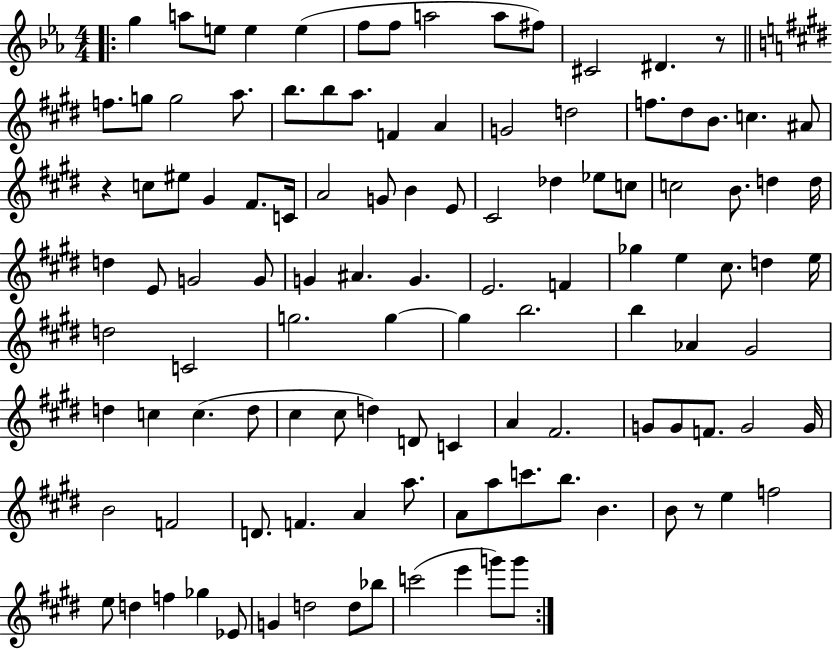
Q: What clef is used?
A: treble